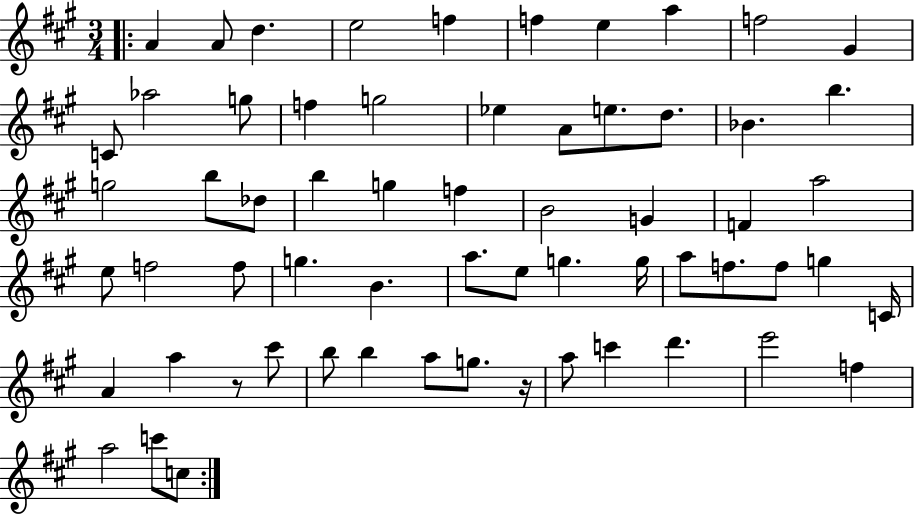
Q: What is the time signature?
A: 3/4